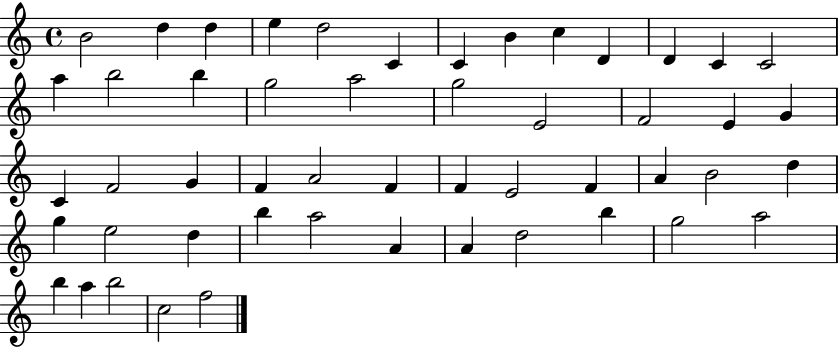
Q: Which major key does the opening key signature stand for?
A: C major